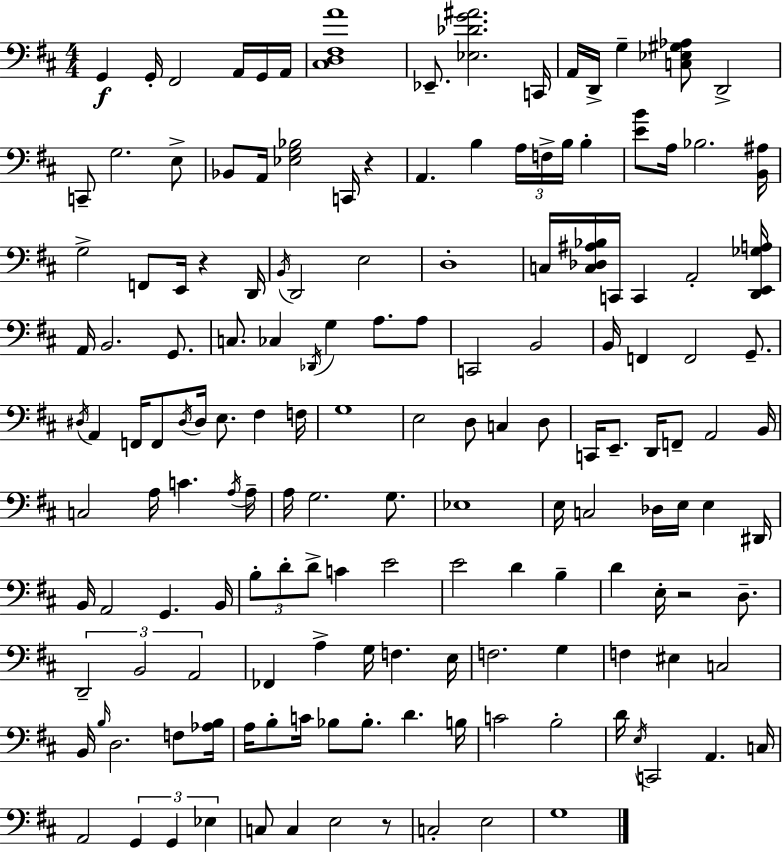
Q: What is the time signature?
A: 4/4